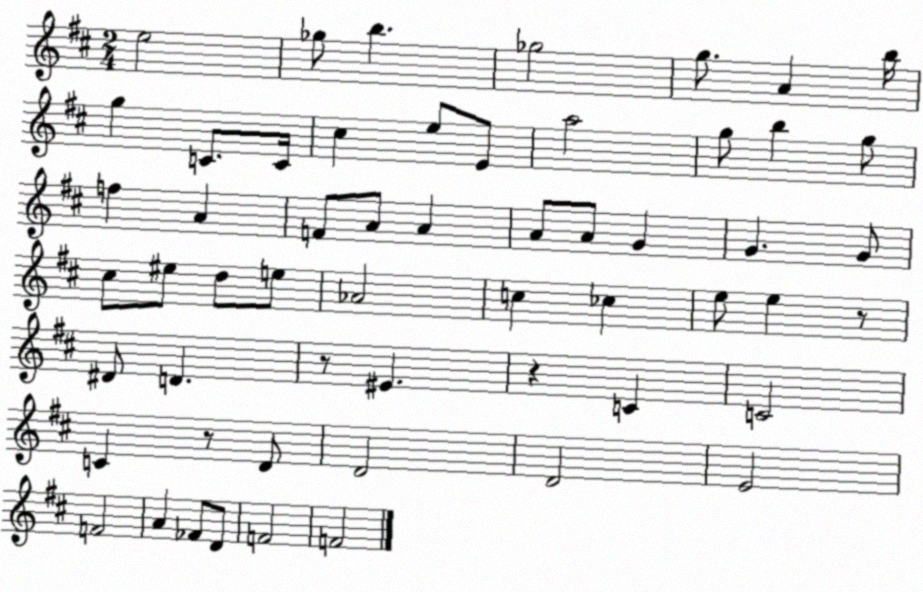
X:1
T:
M:2/4
L:1/8
K:D
e4 | _g b3 | _g4 | g3/2 A2 b/2 |
g2 =C3/2 =C/2 | c2 e E | a4 | g b2 g |
=f2 A2 | =F A A2 | A A G2 | G3 G |
c ^e d =e | _A4 | =c2 _c2 | e e2 z |
^D =D3 | z ^E3 | z2 =C2 | =C4 |
=C2 z D | D4 | D4 | E4 |
=F4 | A2 _F D | =F4 | =F4 |]